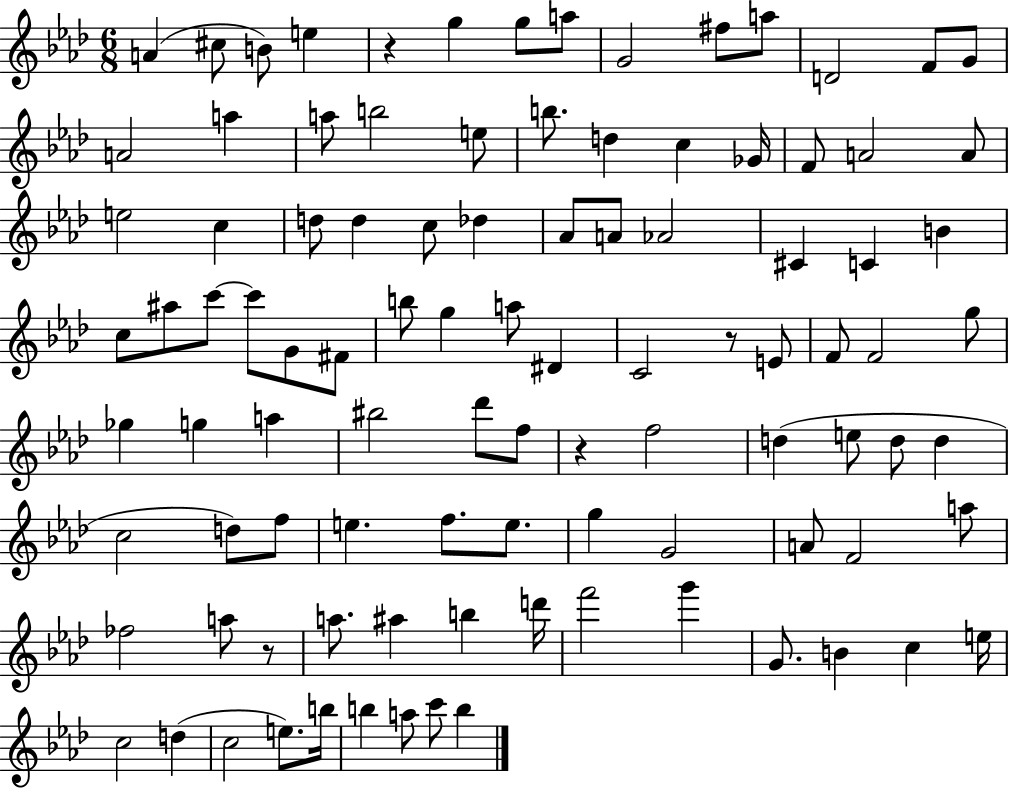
A4/q C#5/e B4/e E5/q R/q G5/q G5/e A5/e G4/h F#5/e A5/e D4/h F4/e G4/e A4/h A5/q A5/e B5/h E5/e B5/e. D5/q C5/q Gb4/s F4/e A4/h A4/e E5/h C5/q D5/e D5/q C5/e Db5/q Ab4/e A4/e Ab4/h C#4/q C4/q B4/q C5/e A#5/e C6/e C6/e G4/e F#4/e B5/e G5/q A5/e D#4/q C4/h R/e E4/e F4/e F4/h G5/e Gb5/q G5/q A5/q B#5/h Db6/e F5/e R/q F5/h D5/q E5/e D5/e D5/q C5/h D5/e F5/e E5/q. F5/e. E5/e. G5/q G4/h A4/e F4/h A5/e Fb5/h A5/e R/e A5/e. A#5/q B5/q D6/s F6/h G6/q G4/e. B4/q C5/q E5/s C5/h D5/q C5/h E5/e. B5/s B5/q A5/e C6/e B5/q